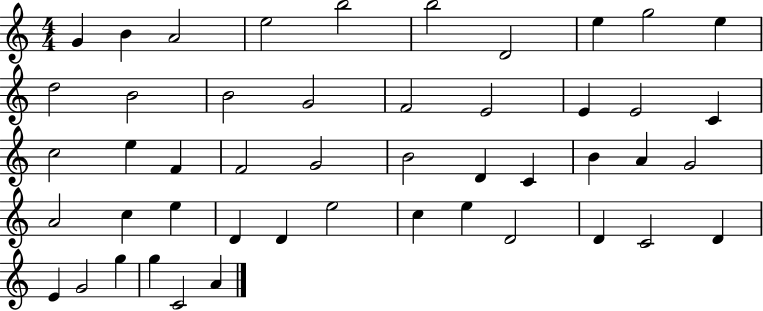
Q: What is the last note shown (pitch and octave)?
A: A4